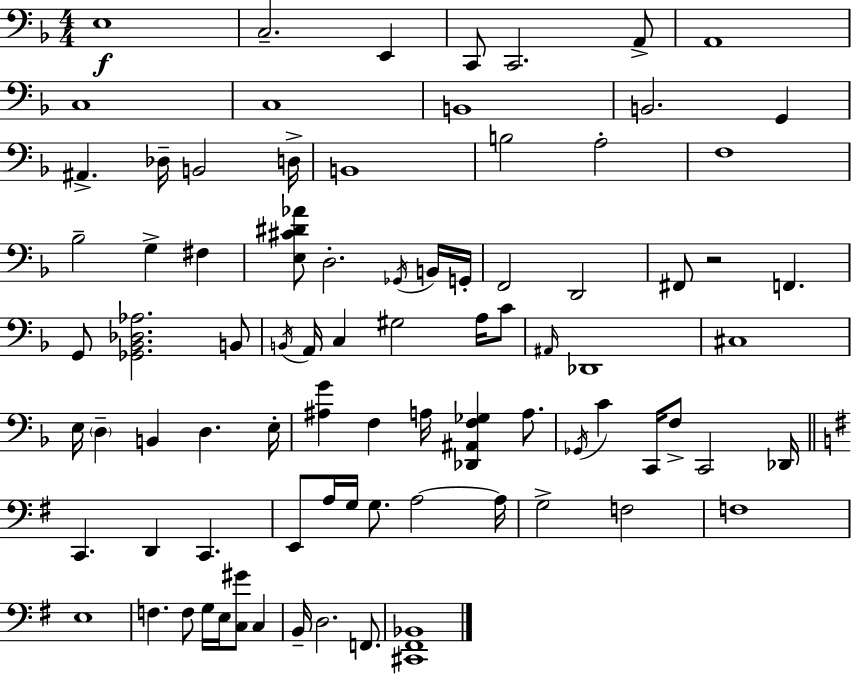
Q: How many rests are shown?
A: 1